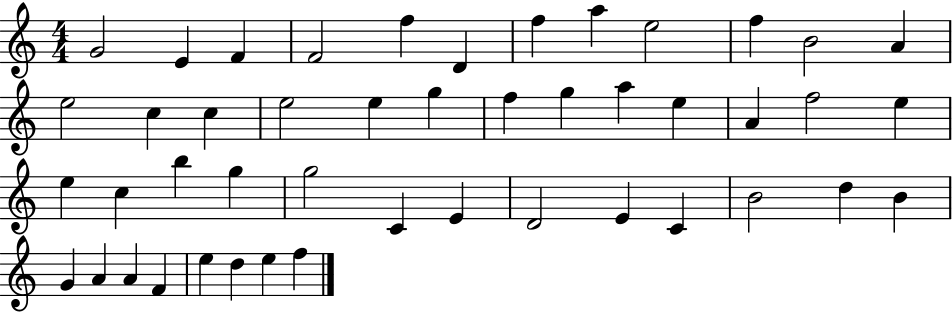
G4/h E4/q F4/q F4/h F5/q D4/q F5/q A5/q E5/h F5/q B4/h A4/q E5/h C5/q C5/q E5/h E5/q G5/q F5/q G5/q A5/q E5/q A4/q F5/h E5/q E5/q C5/q B5/q G5/q G5/h C4/q E4/q D4/h E4/q C4/q B4/h D5/q B4/q G4/q A4/q A4/q F4/q E5/q D5/q E5/q F5/q